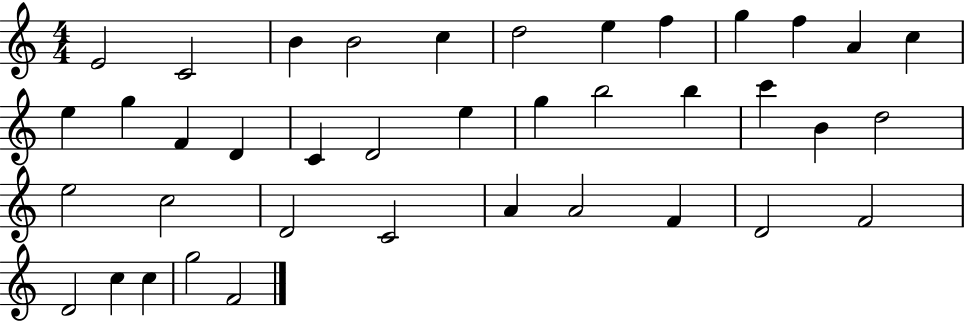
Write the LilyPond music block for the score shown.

{
  \clef treble
  \numericTimeSignature
  \time 4/4
  \key c \major
  e'2 c'2 | b'4 b'2 c''4 | d''2 e''4 f''4 | g''4 f''4 a'4 c''4 | \break e''4 g''4 f'4 d'4 | c'4 d'2 e''4 | g''4 b''2 b''4 | c'''4 b'4 d''2 | \break e''2 c''2 | d'2 c'2 | a'4 a'2 f'4 | d'2 f'2 | \break d'2 c''4 c''4 | g''2 f'2 | \bar "|."
}